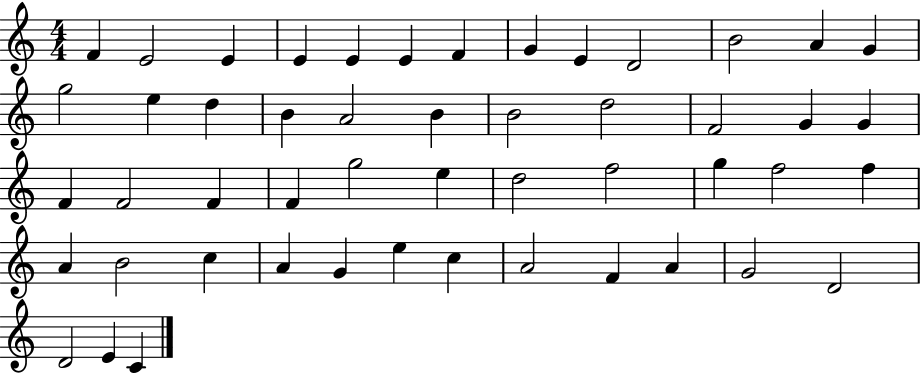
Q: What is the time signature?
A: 4/4